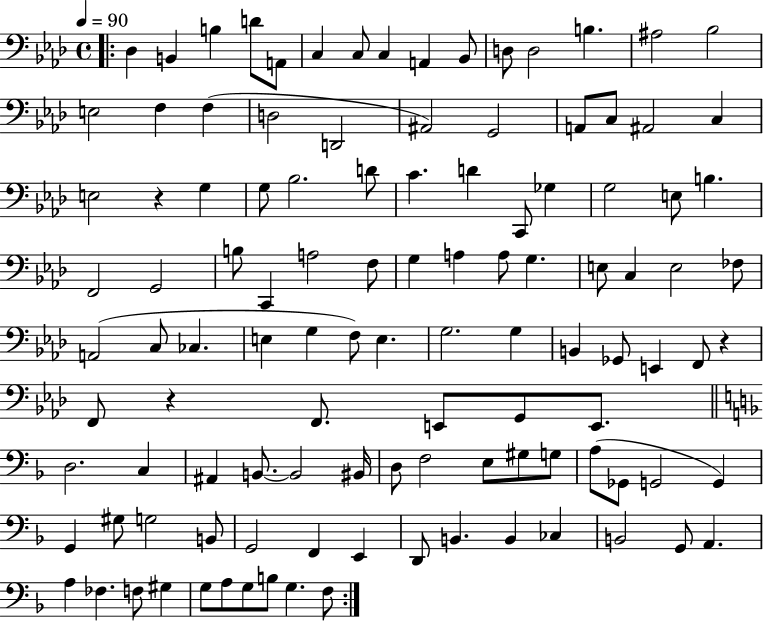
Db3/q B2/q B3/q D4/e A2/e C3/q C3/e C3/q A2/q Bb2/e D3/e D3/h B3/q. A#3/h Bb3/h E3/h F3/q F3/q D3/h D2/h A#2/h G2/h A2/e C3/e A#2/h C3/q E3/h R/q G3/q G3/e Bb3/h. D4/e C4/q. D4/q C2/e Gb3/q G3/h E3/e B3/q. F2/h G2/h B3/e C2/q A3/h F3/e G3/q A3/q A3/e G3/q. E3/e C3/q E3/h Fb3/e A2/h C3/e Cb3/q. E3/q G3/q F3/e E3/q. G3/h. G3/q B2/q Gb2/e E2/q F2/e R/q F2/e R/q F2/e. E2/e G2/e E2/e. D3/h. C3/q A#2/q B2/e. B2/h B#2/s D3/e F3/h E3/e G#3/e G3/e A3/e Gb2/e G2/h G2/q G2/q G#3/e G3/h B2/e G2/h F2/q E2/q D2/e B2/q. B2/q Cb3/q B2/h G2/e A2/q. A3/q Fb3/q. F3/e G#3/q G3/e A3/e G3/e B3/e G3/q. F3/e